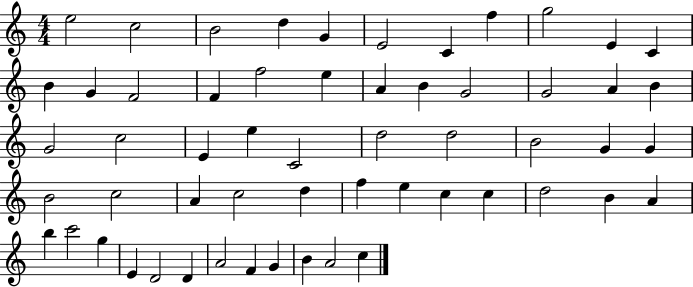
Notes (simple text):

E5/h C5/h B4/h D5/q G4/q E4/h C4/q F5/q G5/h E4/q C4/q B4/q G4/q F4/h F4/q F5/h E5/q A4/q B4/q G4/h G4/h A4/q B4/q G4/h C5/h E4/q E5/q C4/h D5/h D5/h B4/h G4/q G4/q B4/h C5/h A4/q C5/h D5/q F5/q E5/q C5/q C5/q D5/h B4/q A4/q B5/q C6/h G5/q E4/q D4/h D4/q A4/h F4/q G4/q B4/q A4/h C5/q